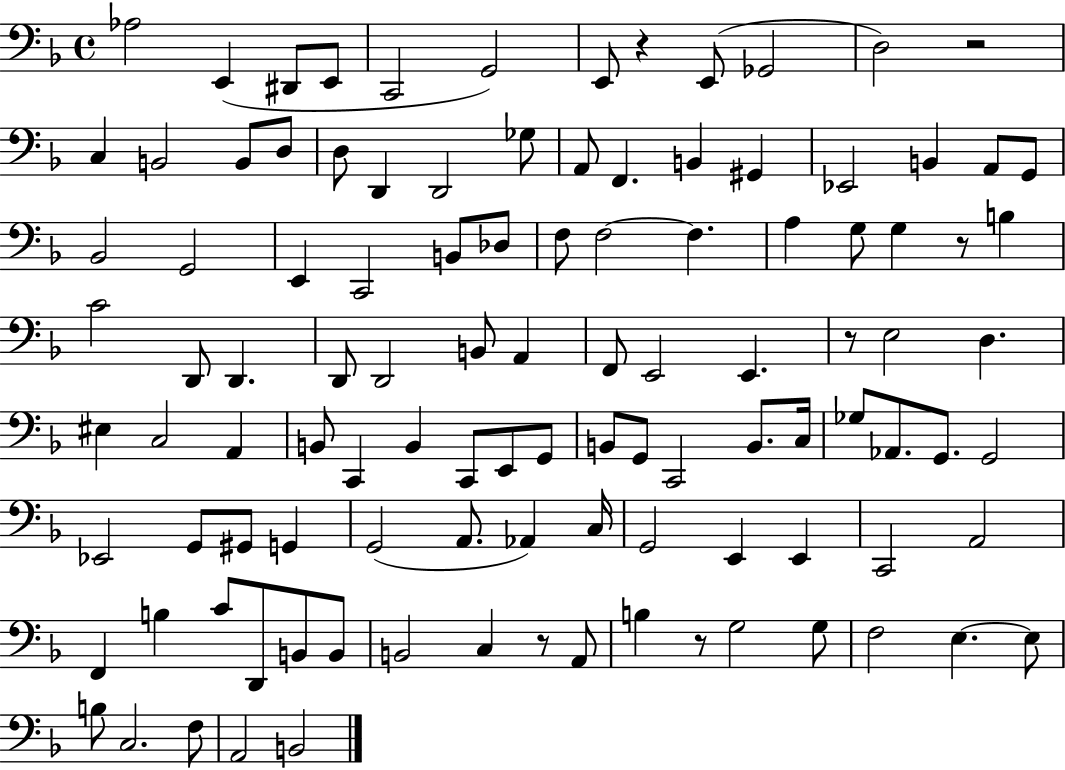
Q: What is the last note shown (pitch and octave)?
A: B2